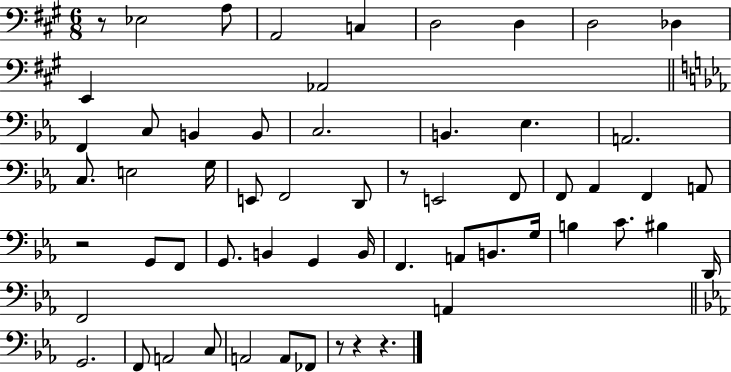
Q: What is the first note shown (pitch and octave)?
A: Eb3